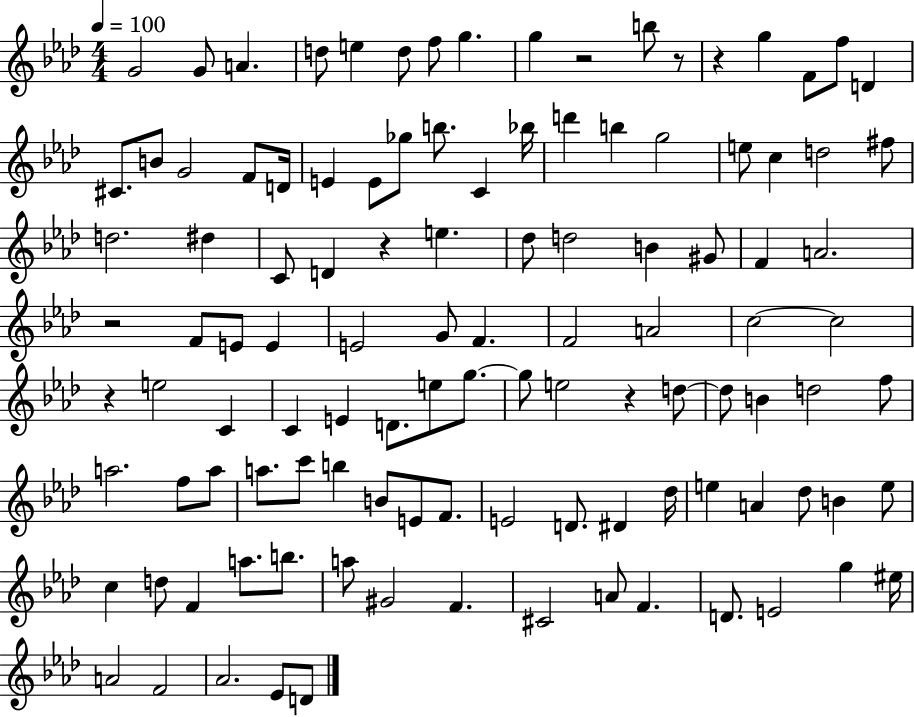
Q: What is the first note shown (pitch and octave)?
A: G4